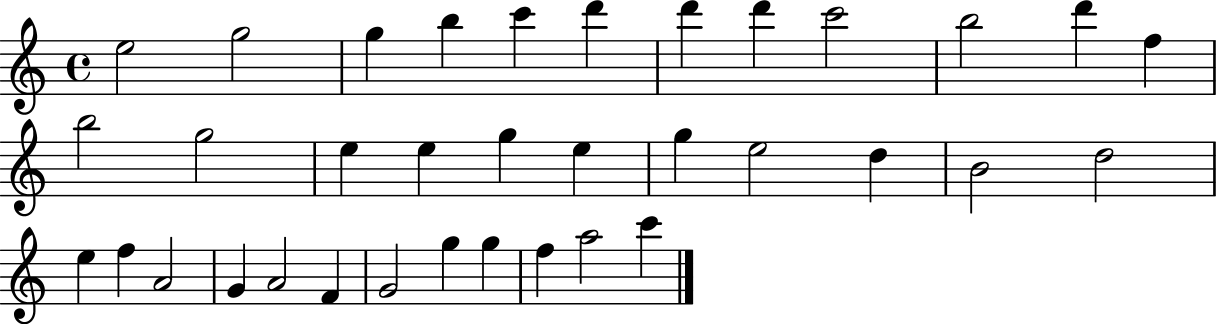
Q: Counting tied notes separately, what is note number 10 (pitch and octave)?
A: B5